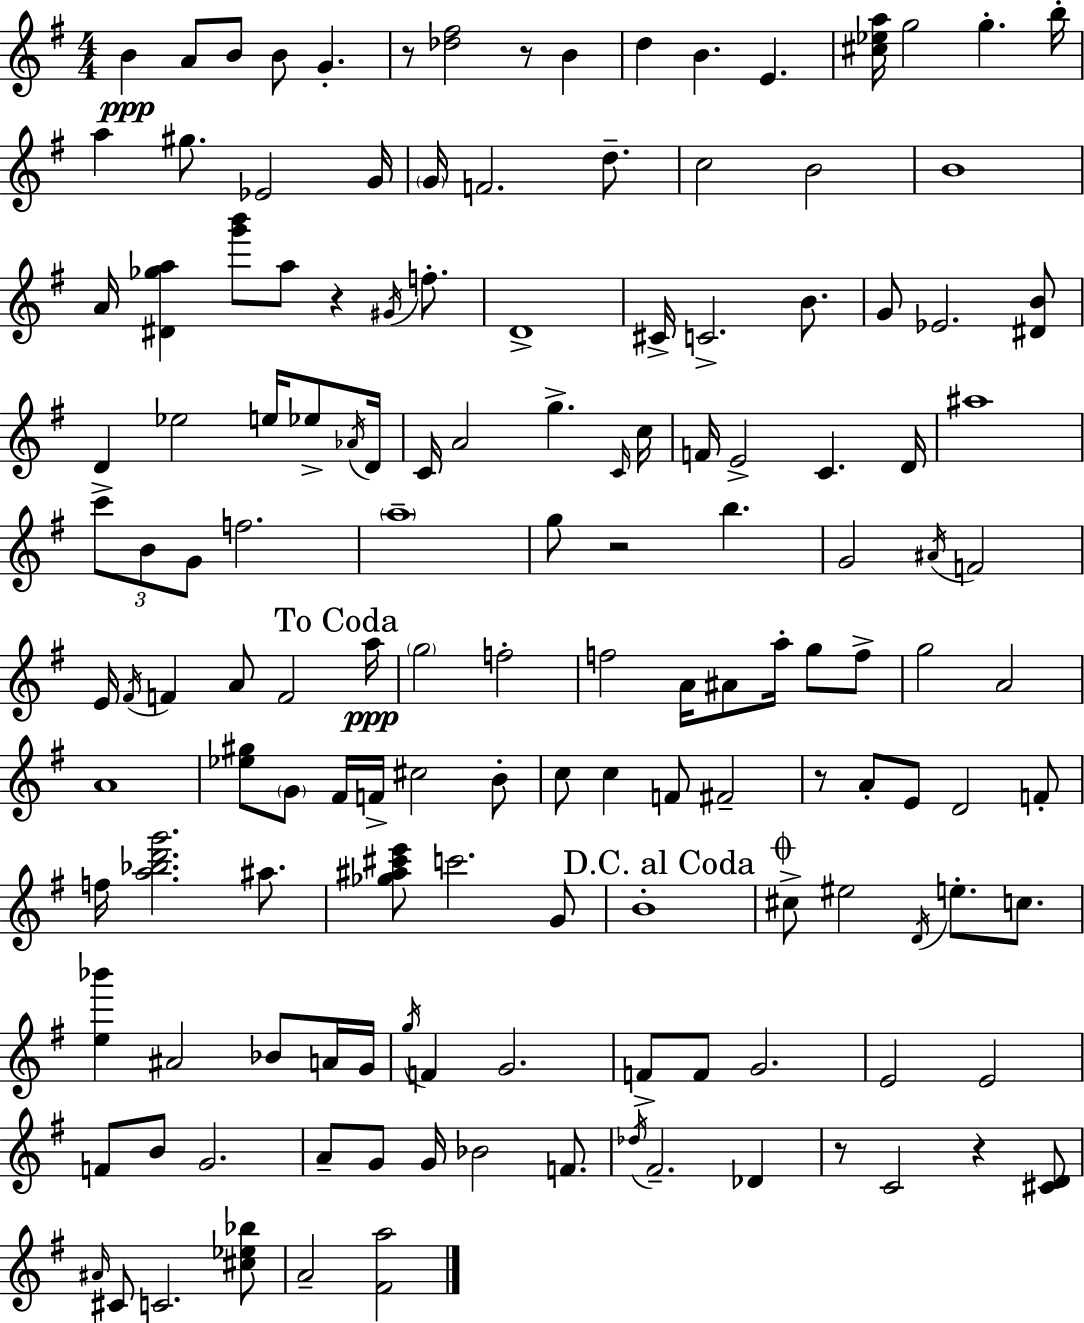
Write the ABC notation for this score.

X:1
T:
M:4/4
L:1/8
K:G
!ppp!B2 A B B .G3 | z [_df]4 z B2 | d2 B3 E3 | [^c_ea]/2 g4 .g3 .b/2 |
a2 ^g3/2 _E4 =G/2 | G/2 =F6 !tenuto!d3/2 | c4 B4 | B8 |
A/2 [^D_ga]2 [=g'b'] a z2 {/^G/2} .=f3/2 | !accent!D8 | !accent!^C/2 !accent!=C6 B3/2 | G _E6 [^DB] |
D2 _e4 =e/2 !accent!_e {/_A/2} D/2 | C/2 A4 !accent!g3 {C/2} c/2 | =F/2 !accent!E4 C3 D/2 | ^a8 |
(3!accent!c' B G =f6 | !tenuto!a8 | g z4 b3 | G4 {/^A/2} =F4 |
E/2 {/F/2} =F2 A =F4 !ppp!a/2 "^To Coda"| g4 .=f4 | =f4 A/2 ^A .=a/2 g !accent!=f | g4 A4 |
A8 | [_e^g] =G F/2 !accent!=F/2 ^c4 .B | c c2 =F !tenuto!^F4 | z .A E D4 .=F |
=f/2 [a_bd'g']6 ^a3/2 | [_g^a^c'e'] =c'6 =G | .B8 "^D.C. al Coda"| !coda!!accent!^c ^e4 {/D/2} .=e3/2 =c3/2 |
[e_b']2 ^A4 _B =A/2 G/2 | {/g/2} =F2 G6 | !accent!=F =F G6 | E4 E4 |
=F B G6 | !tenuto!A G G/2 _B4 =F3/2 | {/_d/2} !tenuto!F6 _D2 | z C4 z2 [^CD] |
{^A/2} ^C =C6 [^c_e_b] | !tenuto!A4 [Fa]4 |]